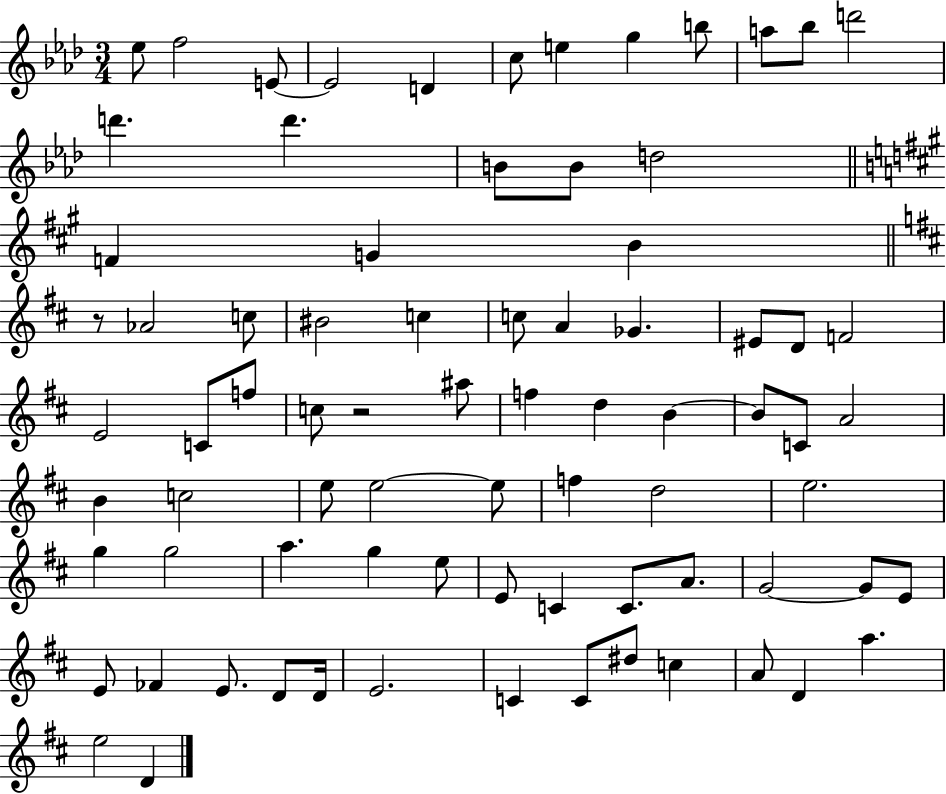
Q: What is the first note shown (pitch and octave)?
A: Eb5